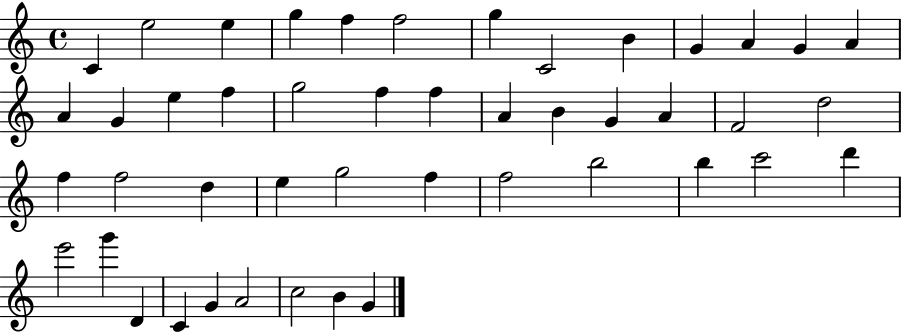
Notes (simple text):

C4/q E5/h E5/q G5/q F5/q F5/h G5/q C4/h B4/q G4/q A4/q G4/q A4/q A4/q G4/q E5/q F5/q G5/h F5/q F5/q A4/q B4/q G4/q A4/q F4/h D5/h F5/q F5/h D5/q E5/q G5/h F5/q F5/h B5/h B5/q C6/h D6/q E6/h G6/q D4/q C4/q G4/q A4/h C5/h B4/q G4/q